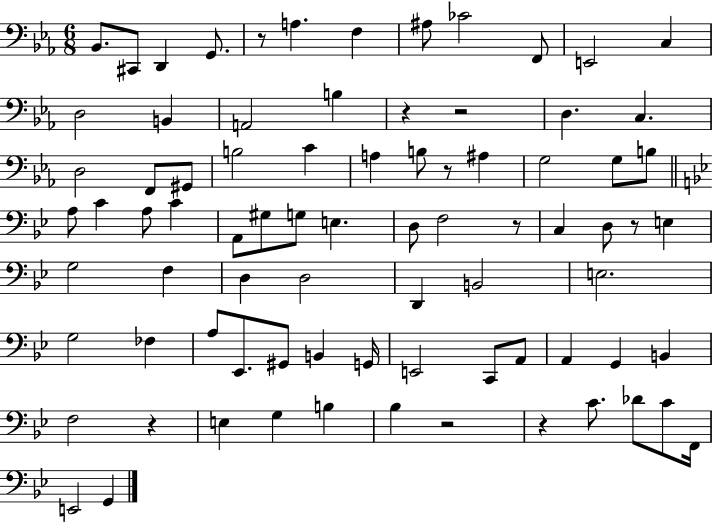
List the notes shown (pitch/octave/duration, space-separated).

Bb2/e. C#2/e D2/q G2/e. R/e A3/q. F3/q A#3/e Cb4/h F2/e E2/h C3/q D3/h B2/q A2/h B3/q R/q R/h D3/q. C3/q. D3/h F2/e G#2/e B3/h C4/q A3/q B3/e R/e A#3/q G3/h G3/e B3/e A3/e C4/q A3/e C4/q A2/e G#3/e G3/e E3/q. D3/e F3/h R/e C3/q D3/e R/e E3/q G3/h F3/q D3/q D3/h D2/q B2/h E3/h. G3/h Fb3/q A3/e Eb2/e. G#2/e B2/q G2/s E2/h C2/e A2/e A2/q G2/q B2/q F3/h R/q E3/q G3/q B3/q Bb3/q R/h R/q C4/e. Db4/e C4/e F2/s E2/h G2/q